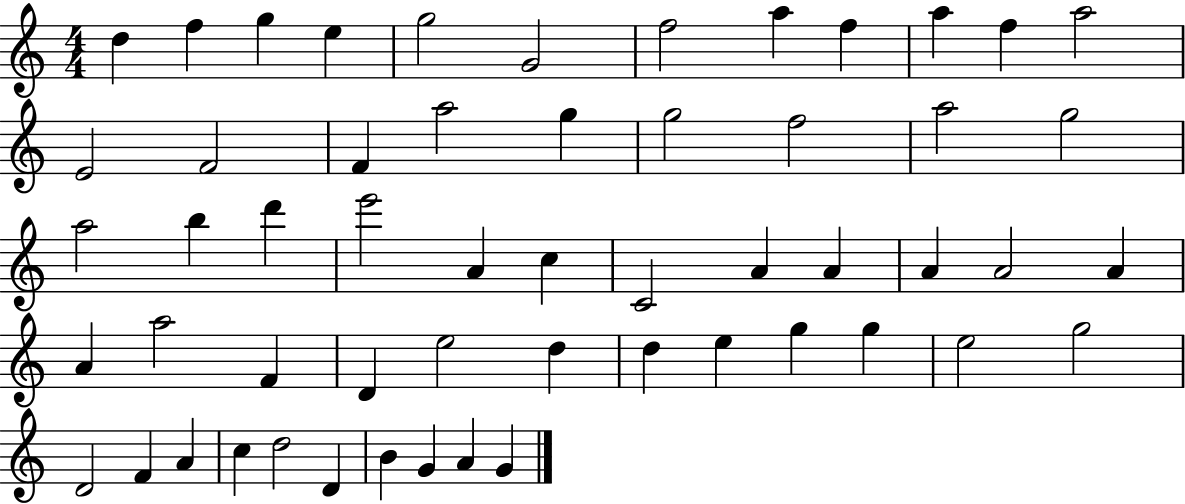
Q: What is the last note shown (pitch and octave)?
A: G4